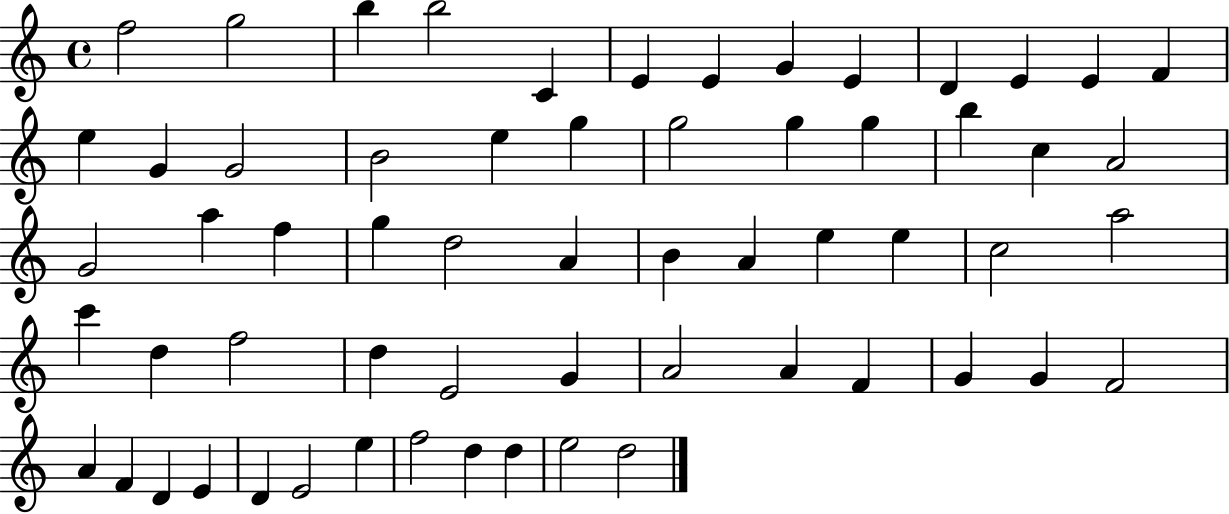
F5/h G5/h B5/q B5/h C4/q E4/q E4/q G4/q E4/q D4/q E4/q E4/q F4/q E5/q G4/q G4/h B4/h E5/q G5/q G5/h G5/q G5/q B5/q C5/q A4/h G4/h A5/q F5/q G5/q D5/h A4/q B4/q A4/q E5/q E5/q C5/h A5/h C6/q D5/q F5/h D5/q E4/h G4/q A4/h A4/q F4/q G4/q G4/q F4/h A4/q F4/q D4/q E4/q D4/q E4/h E5/q F5/h D5/q D5/q E5/h D5/h